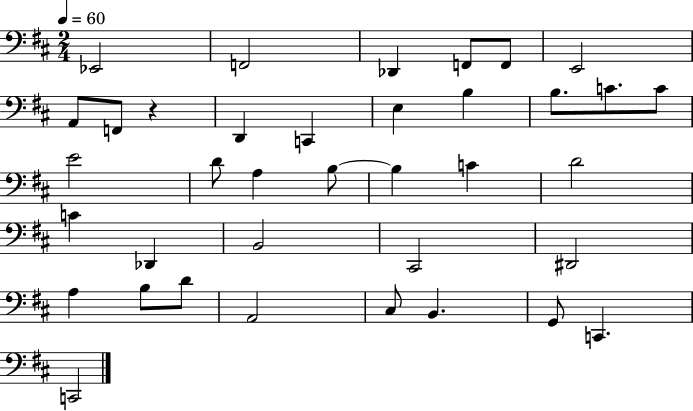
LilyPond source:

{
  \clef bass
  \numericTimeSignature
  \time 2/4
  \key d \major
  \tempo 4 = 60
  ees,2 | f,2 | des,4 f,8 f,8 | e,2 | \break a,8 f,8 r4 | d,4 c,4 | e4 b4 | b8. c'8. c'8 | \break e'2 | d'8 a4 b8~ | b4 c'4 | d'2 | \break c'4 des,4 | b,2 | cis,2 | dis,2 | \break a4 b8 d'8 | a,2 | cis8 b,4. | g,8 c,4. | \break c,2 | \bar "|."
}